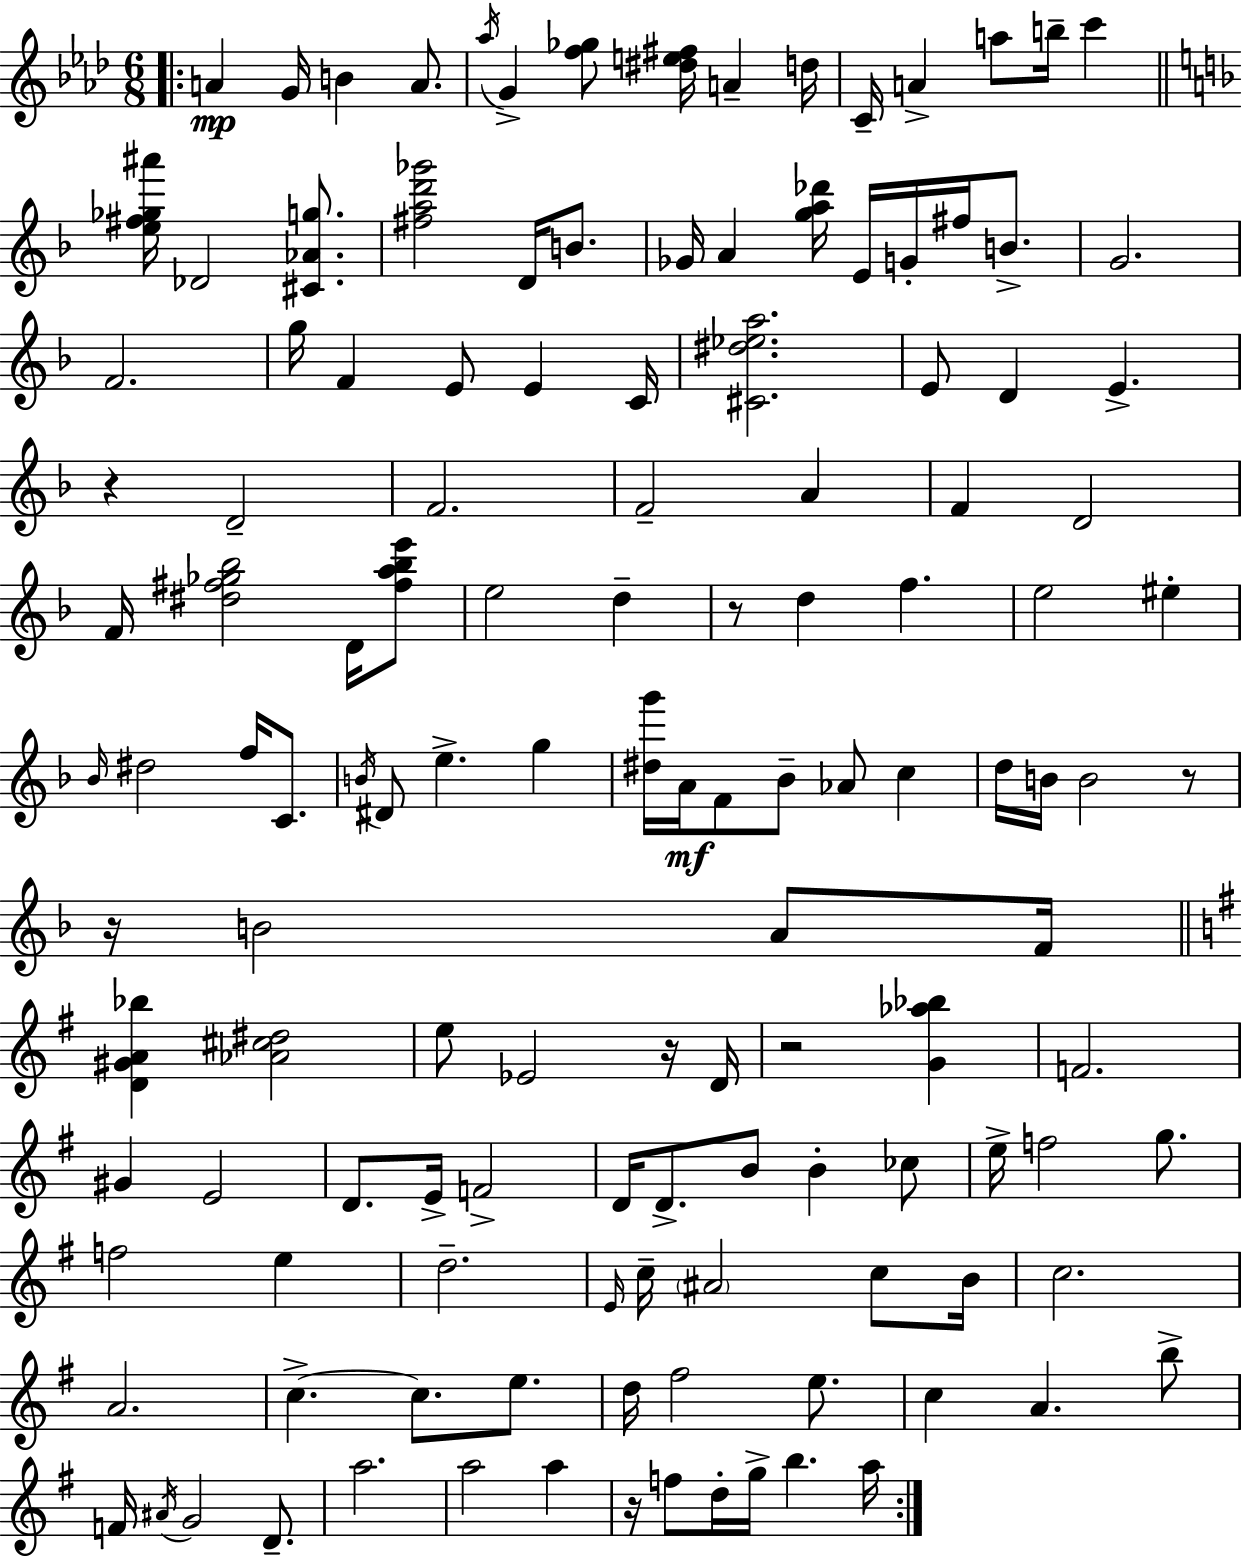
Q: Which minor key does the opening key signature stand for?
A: F minor